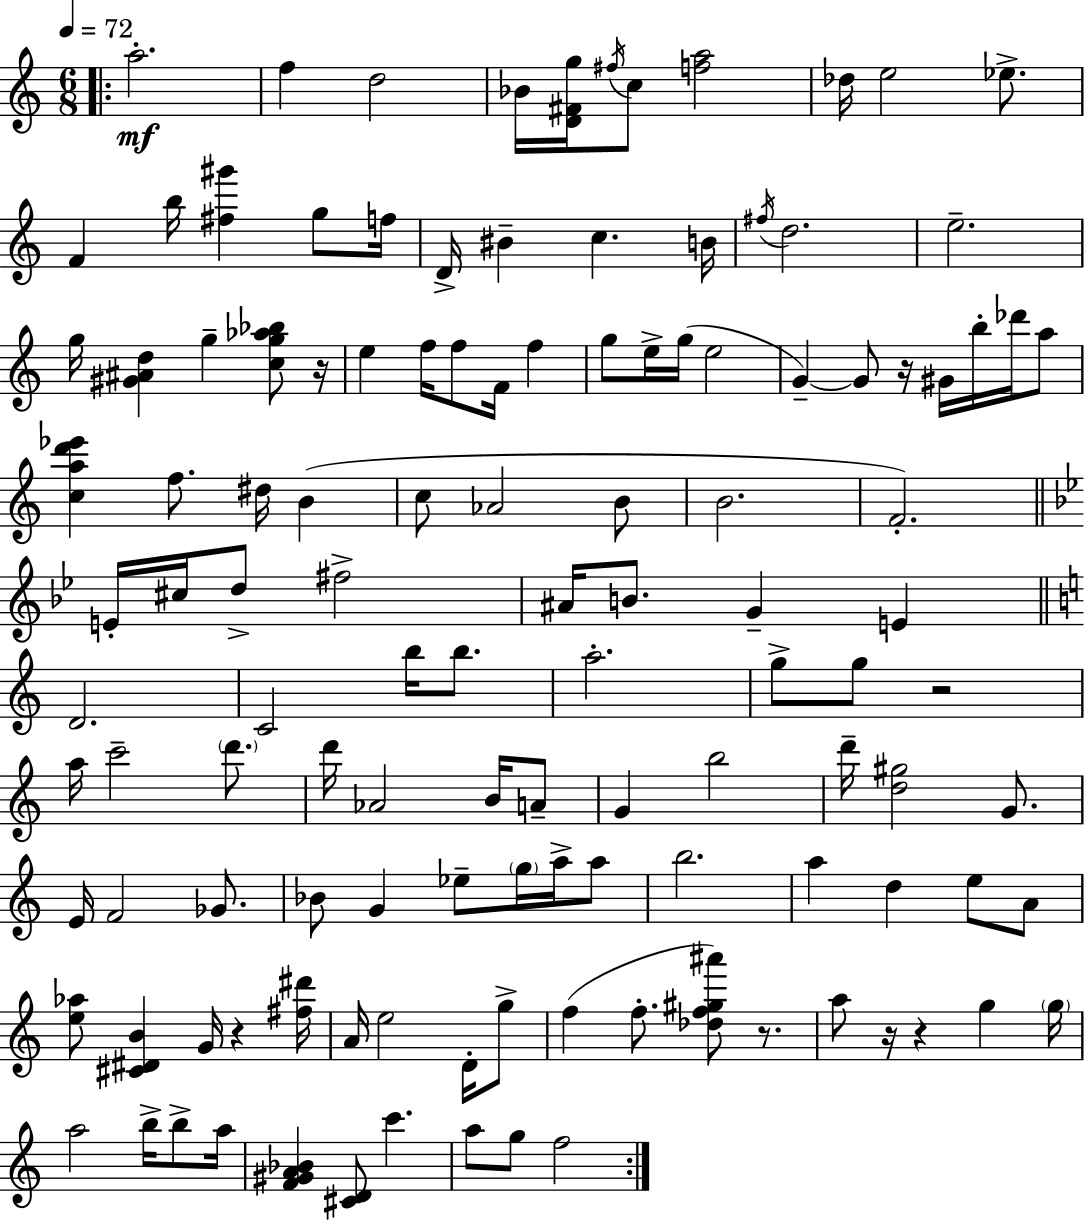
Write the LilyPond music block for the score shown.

{
  \clef treble
  \numericTimeSignature
  \time 6/8
  \key c \major
  \tempo 4 = 72
  \repeat volta 2 { \bar ".|:" a''2.-.\mf | f''4 d''2 | bes'16 <d' fis' g''>16 \acciaccatura { fis''16 } c''8 <f'' a''>2 | des''16 e''2 ees''8.-> | \break f'4 b''16 <fis'' gis'''>4 g''8 f''16 | d'16-> bis'4-- c''4. b'16 | \acciaccatura { fis''16 } d''2. | e''2.-- | \break g''16 <gis' ais' d''>4 g''4-- <c'' g'' aes'' bes''>8 r16 | e''4 f''16 f''8 f'16 f''4 | g''8 e''16-> g''16( e''2 | g'4--~) g'8 r16 gis'16 b''16-. des'''16 a''8 | \break <c'' a'' d''' ees'''>4 f''8. dis''16 b'4( | c''8 aes'2 b'8 | b'2. | f'2.-.) | \break \bar "||" \break \key g \minor e'16-. cis''16 d''8-> fis''2-> | ais'16 b'8. g'4-- e'4 | \bar "||" \break \key c \major d'2. | c'2 b''16 b''8. | a''2.-. | g''8-> g''8 r2 | \break a''16 c'''2-- \parenthesize d'''8. | d'''16 aes'2 b'16 a'8-- | g'4 b''2 | d'''16-- <d'' gis''>2 g'8. | \break e'16 f'2 ges'8. | bes'8 g'4 ees''8-- \parenthesize g''16 a''16-> a''8 | b''2. | a''4 d''4 e''8 a'8 | \break <e'' aes''>8 <cis' dis' b'>4 g'16 r4 <fis'' dis'''>16 | a'16 e''2 d'16-. g''8-> | f''4( f''8.-. <des'' f'' gis'' ais'''>8) r8. | a''8 r16 r4 g''4 \parenthesize g''16 | \break a''2 b''16-> b''8-> a''16 | <f' gis' a' bes'>4 <cis' d'>8 c'''4. | a''8 g''8 f''2 | }
}